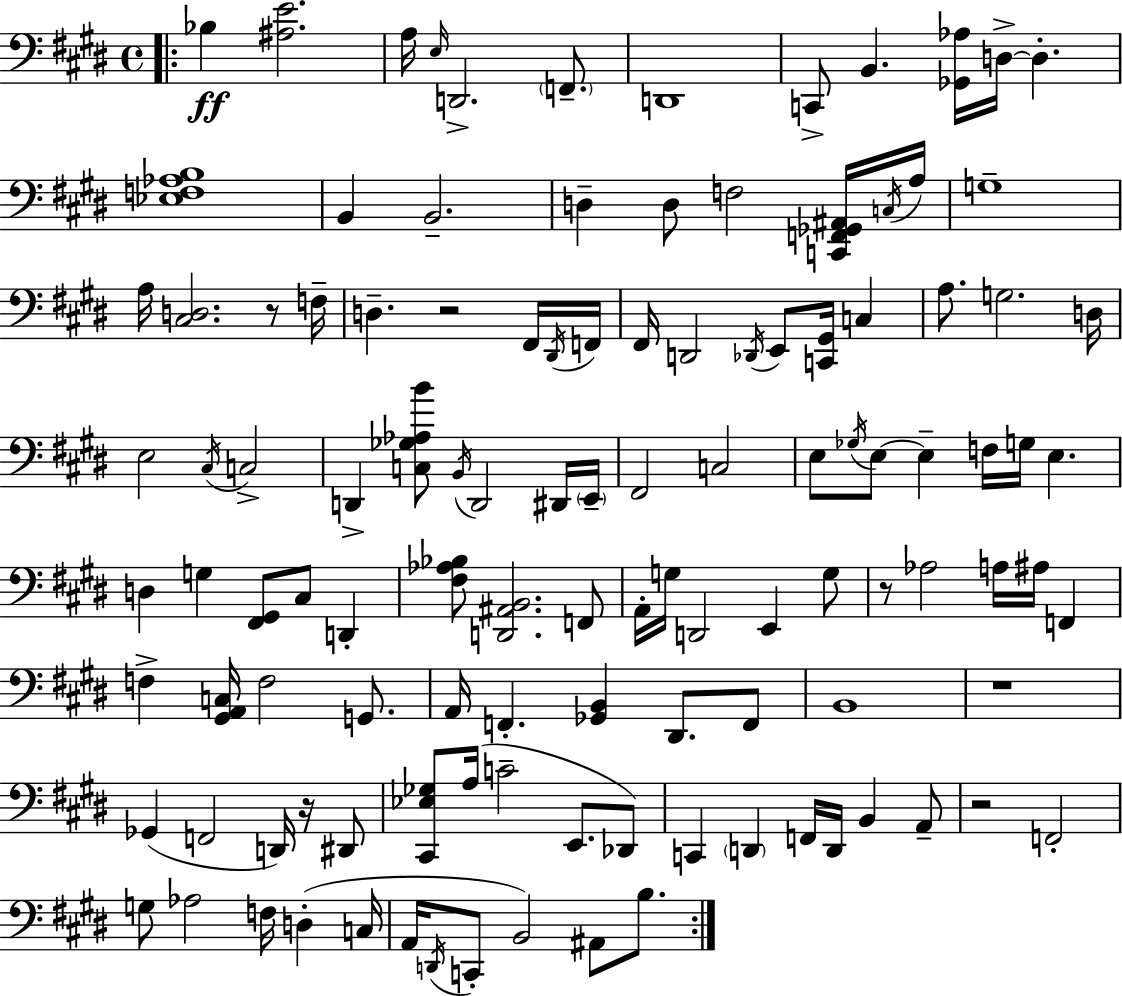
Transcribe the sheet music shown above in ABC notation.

X:1
T:
M:C
L:1/8
K:E clef=bass
|: !ff!_B,2 [^A,E]6 | A,/2 {E,/2} !accent!=D,,6 !tenuto!=F,,3/2 | =D,,8 | !accent!=C,, B,,3 [_G,,_A,]/2 !accent!=D,/2- .=D,3 |
[_E,=F,_A,B,]8 | B,,2 !tenuto!B,,6 | !tenuto!=D,2 =D, =F,4 [=C,,=F,,_G,,^A,,]/2 {/=C,/2} =A,/2 | !tenuto!=G,8 |
A,/2 [C,=D,]6 z !tenuto!=F,/2 | !tenuto!=D,3 z4 F,,/2 {/^D,,/2} =F,,/2 | F,,/2 =D,,4 {/_D,,/2} E,, [=C,,G,,]/2 =C,2 | A,3/2 =G,6 =D,/2 |
E,4 {/C,/2} !accent!=C,4 | !accent!=D,,2 [=C,_G,_A,B] {/B,,/2} =D,,4 ^D,,/2 !tenuto!E,,/2 | F,,4 =C,4 | E, {/_G,/2} E,- !tenuto!E,2 =F,/2 =G,/2 E,3 |
=D,2 =G,2 [F,,^G,,] C, .=D,,2 | [F,_A,_B,] [=D,,^A,,=B,,]6 =F,, | .A,,/2 =G,/2 =D,,4 E,,2 =G, | z _A,4 =A,/2 ^A,/2 =F,,2 |
!accent!=F,2 [G,,A,,=C,]/2 =F,4 =G,,3/2 | A,,/2 .=F,,3 [_G,,B,,]2 D,,3/2 =F,, | B,,8 | z8 |
(_G,,2 =F,,4 =D,,/2) z/2 ^D,, | [C,,_E,_G,] (A,/2 !tenuto!=C4 =E,,3/2 _D,,) | =C,,2 =D,,2 =F,,/2 =D,,/2 B,,2 !tenuto!A,, | z4 .=F,,4 |
=G, _A,4 =F,/2 (.=D,2 =C,/2 | A,,/2 {/=D,,/2} .=C,, B,,4) ^A,, B,3/2 :|